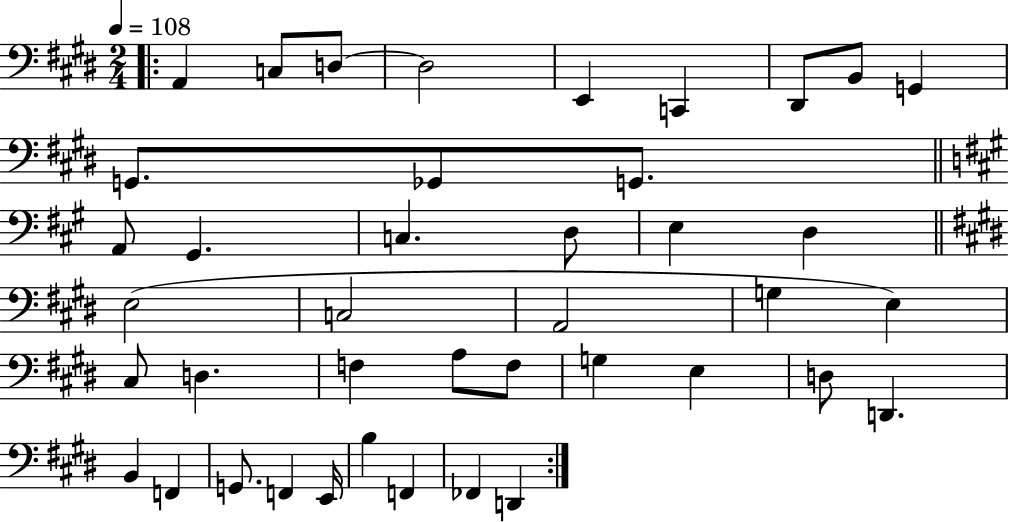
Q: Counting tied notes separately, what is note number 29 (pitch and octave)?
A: G3